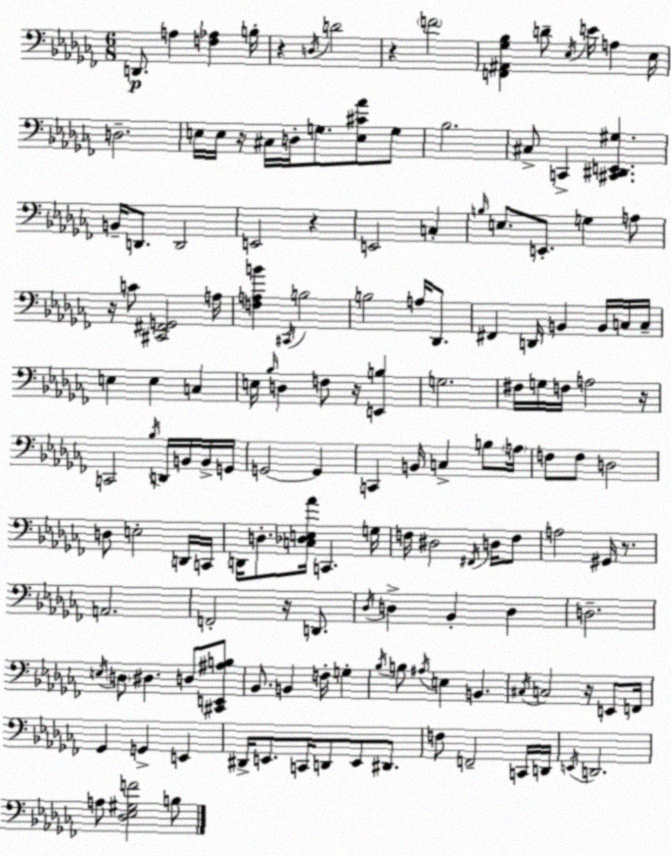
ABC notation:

X:1
T:
M:6/8
L:1/8
K:Abm clef=bass
!p!=D,,3/2 =A,2 [=F,_A,]2 .=B,/2 | z2 {/=D,/2} =D4 | z2 =F4 | [=F,,^A,,G,B,]2 !tenuto!=D {/E,/2} =E/2 =A,2 _E,/2 |
!tenuto!=D,6 | =E,/2 =E,/2 z/2 ^C,/2 .=D,/2 =G,3/2 [=E,^CA] =G, | B,6 | !accent!^C, !accent!=C,,2 [^C,,^D,,=E,,^G,]3 |
!tenuto!=B,,/2 =D,,3/2 =D,,4 | =E,,4 z2 | =E,,4 .=C,2 | {=B,/2} =E,3/2 .=E,,3/2 =G,2 =A, |
z/2 =C [^C,,^F,,=G,,]4 =A,/2 | [=F,=A,=B]2 {/^C,,/2} =B,4 | =B,4 =A,/2 D,,3/2 | ^F,,2 =D,,/2 =B,,2 =B,,/2 =C,/2 !tenuto!=C,/2 |
=E,2 =E,2 =C,2 | =E,/2 {B,/2} =D,2 =F, z/2 [=E,,=B,]2 | =G,6 | ^F,/2 =G,/2 =F,/2 =A,4 z/2 |
=C,,4 {/B,/2} =D,,/2 =B,,/2 !accent!=B,,/2 =G,,/2 | =G,,4- =G,,2 | =C,,2 =B,,/2 !accent!=C,2 =B, =A,/2 | =F, =F, =D,4 |
=D, .=E,4 =D,,/2 =C,,/2 | =D,,/2 .=D,3/2 [=C,_D,=E,A]/2 =C,,3 =G,/2 | =F,/2 ^D,4 {/^F,,/2} =D,/2 =F, | =A,4 ^G,,/2 z3/2 |
=A,,6 | .=F,,4 z/2 =D,,3/2 | {/D,/2} !accent!=D,2 .B,,2 =D,2 | !tenuto!=D,6 |
{/=E,/2} =D, ^D,3 =D, [^C,,=E,,^A,=B,] | B,,3/2 =B,,2 .=F,/2 .=G,2 | {/B,/2} =B, {/^A,/2} =E,2 =B,,3 | {/^C,/2} =C,4 z/2 =E,, =F,,/2 |
G,,2 !accent!=G,,2 =E,,2 | !accent!^D,,/2 =E,,3/2 =C,,/2 =D,, =E,, ^D,,3/2 | =F, !tenuto!=F,,4 =C,,/2 =D,,/2 | {/=E,,/2} =D,,6 |
=A, [D,E,^G,=F]4 =B, |]